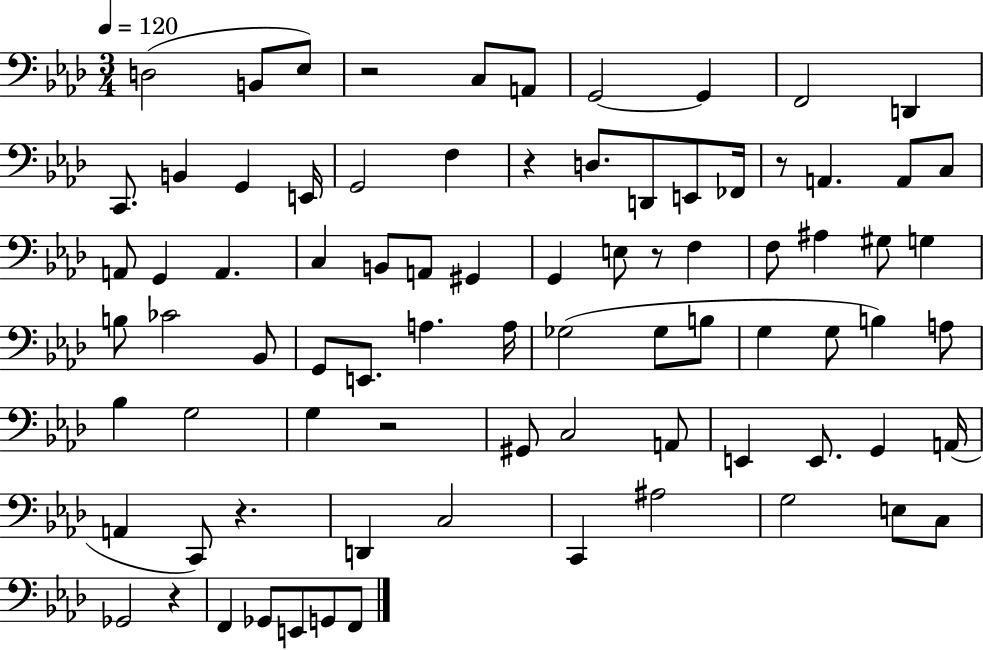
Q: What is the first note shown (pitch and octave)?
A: D3